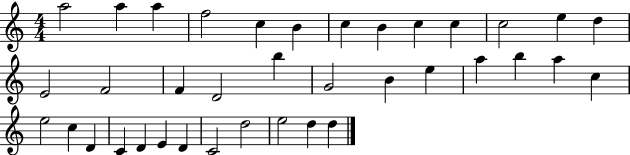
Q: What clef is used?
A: treble